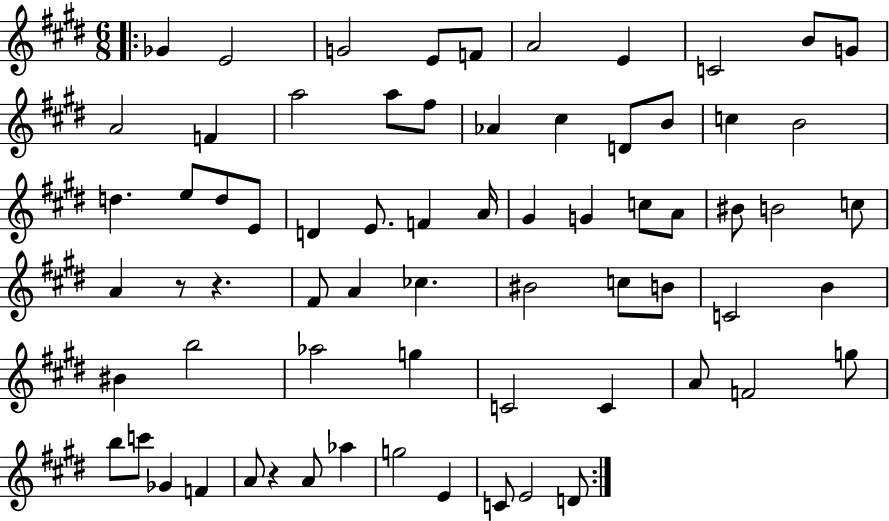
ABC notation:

X:1
T:
M:6/8
L:1/8
K:E
|: _G2 E4 | =G4 E =F | A4 E2 | =C4 B =G |
A4 =F2 | a4 a f | _A2 c2 =D B | =c2 B4 |
=d3 e =d E | =D2 E3/2 =F2 A/2 | G2 =G2 =c A | ^B =B4 =c |
A2 z z3 | F A2 _c3 | ^B4 =c =B | =C4 B2 |
^B2 =b4 | _a4 =g2 | =C4 =C2 | A =F4 =g |
b =c' _G2 =F2 | A z2 A _a2 | =g4 E2 | =C E4 =D :|